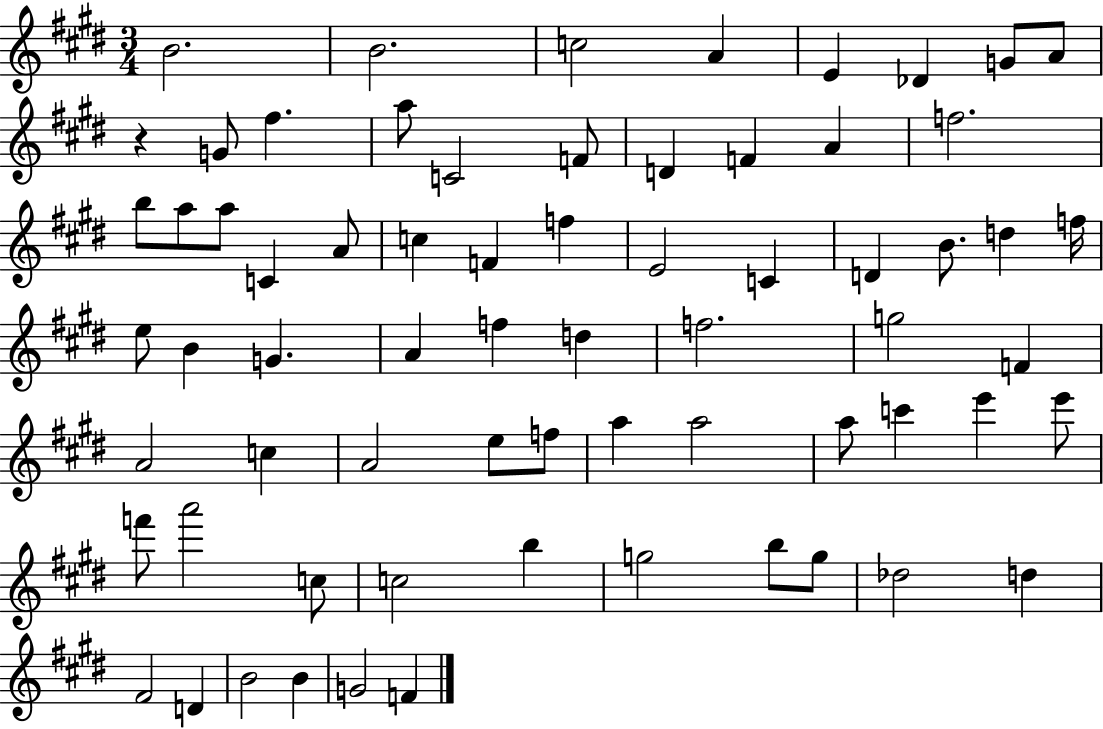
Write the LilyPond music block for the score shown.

{
  \clef treble
  \numericTimeSignature
  \time 3/4
  \key e \major
  b'2. | b'2. | c''2 a'4 | e'4 des'4 g'8 a'8 | \break r4 g'8 fis''4. | a''8 c'2 f'8 | d'4 f'4 a'4 | f''2. | \break b''8 a''8 a''8 c'4 a'8 | c''4 f'4 f''4 | e'2 c'4 | d'4 b'8. d''4 f''16 | \break e''8 b'4 g'4. | a'4 f''4 d''4 | f''2. | g''2 f'4 | \break a'2 c''4 | a'2 e''8 f''8 | a''4 a''2 | a''8 c'''4 e'''4 e'''8 | \break f'''8 a'''2 c''8 | c''2 b''4 | g''2 b''8 g''8 | des''2 d''4 | \break fis'2 d'4 | b'2 b'4 | g'2 f'4 | \bar "|."
}